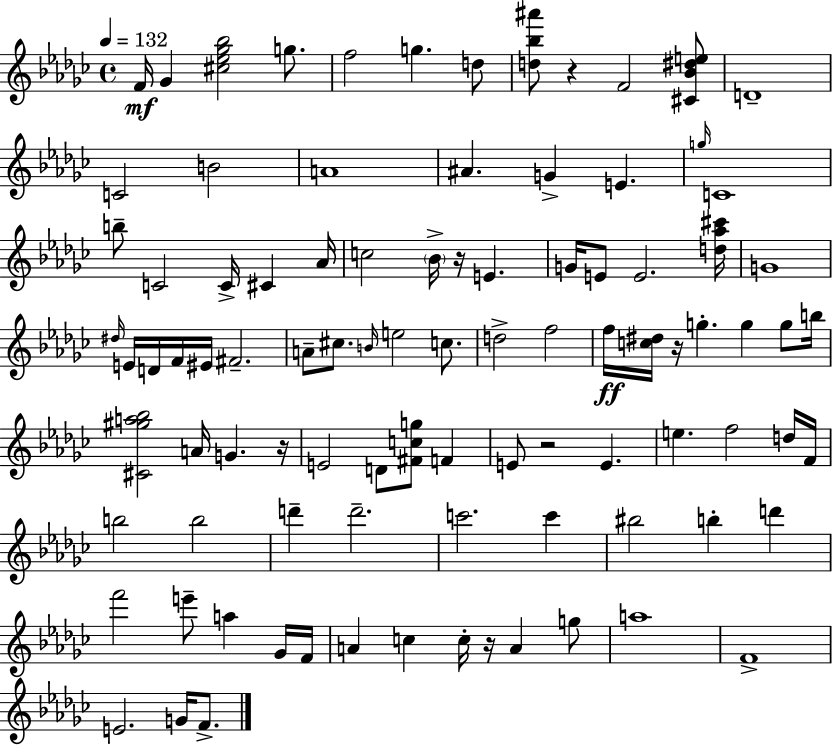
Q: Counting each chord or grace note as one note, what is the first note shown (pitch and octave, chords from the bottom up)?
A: F4